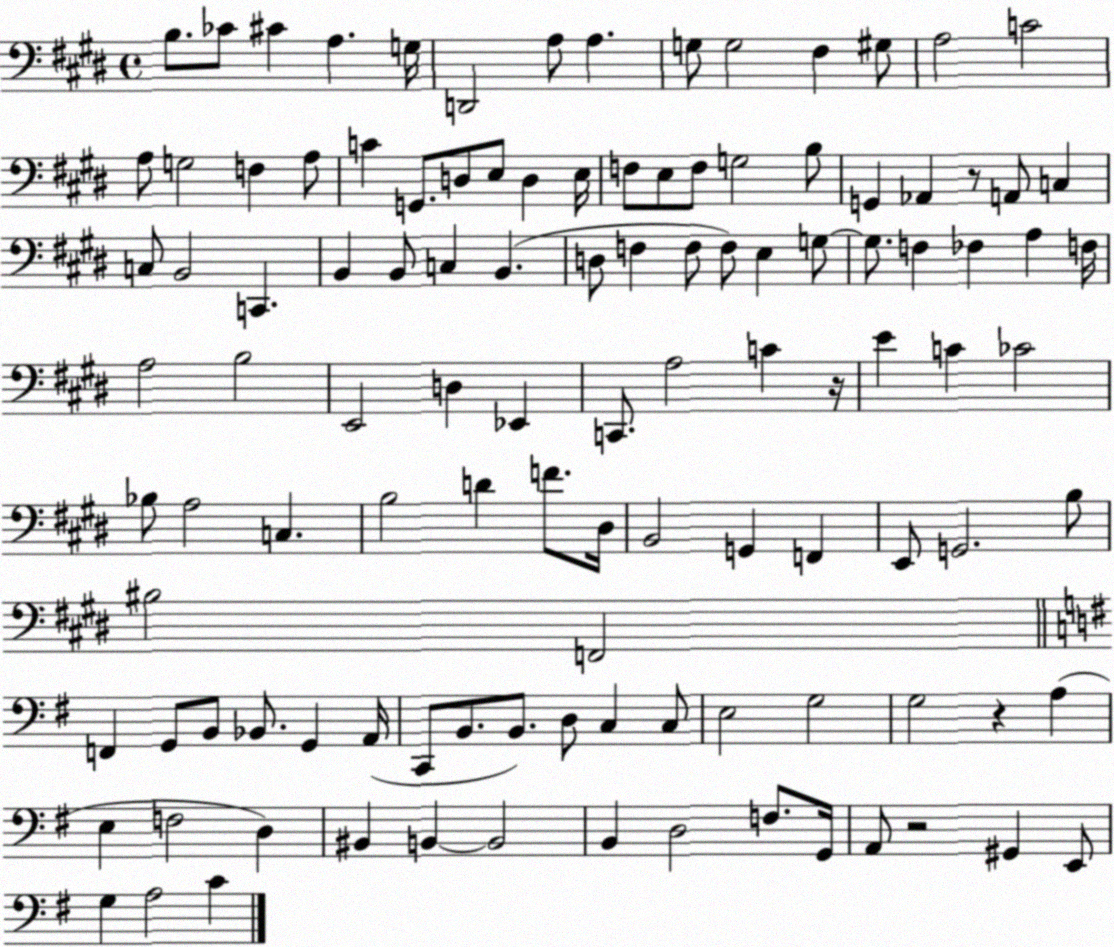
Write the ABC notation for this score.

X:1
T:
M:C
L:1/8
K:E clef=bass
B,3/2 _C ^C2 A,3 =G,/2 | =D,,4 A, A,3 | =G, =G,4 F,2 ^G, | A,4 =C4 |
A, =G,4 =F,2 A, | =C2 =G,,3/2 =D, E, =D,2 E,/2 | =F, E, =F, =G,4 B, | =G,,2 _A,,2 z =A,, =C,2 |
=C, B,,4 =C,,3 | B,,2 B,, =C,2 (B,,3 | =D, =F,2 =F, =F,) E,2 =G,- | =G,3/2 =F,2 _F,2 A,2 =F,/2 |
A,4 B,4 | E,,4 =D,2 _E,,2 | =C,,3/2 A,4 =C2 z/2 | E2 =C2 _C4 |
_B, A,4 =C,3 | B,4 =D2 =F3/2 ^D,/2 | B,,4 =G,,2 =F,,2 | E,, =G,,6 B, |
^B,4 =F,,4 ||
K:Em clef=bass
=F,,2 G,, B,, _B,,3/2 G,,2 (A,,/2 | C,, B,,3/2 B,,3/2) D, C,2 C, | E,4 G,4 | G,4 z2 (A,2 |
E,2 =F,4 D,2) | ^B,,2 =B,,2- =B,,4 | B,,2 D,4 =F,3/2 G,,/2 | A,, z4 ^G,,2 E,, |
G,2 A,4 C2 |]